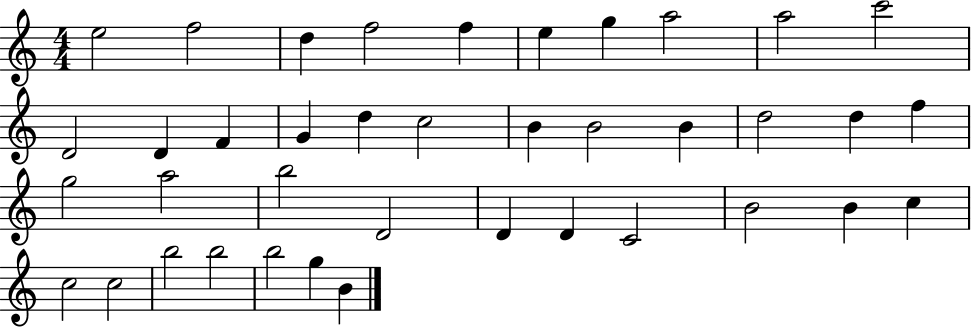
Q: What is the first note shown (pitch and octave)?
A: E5